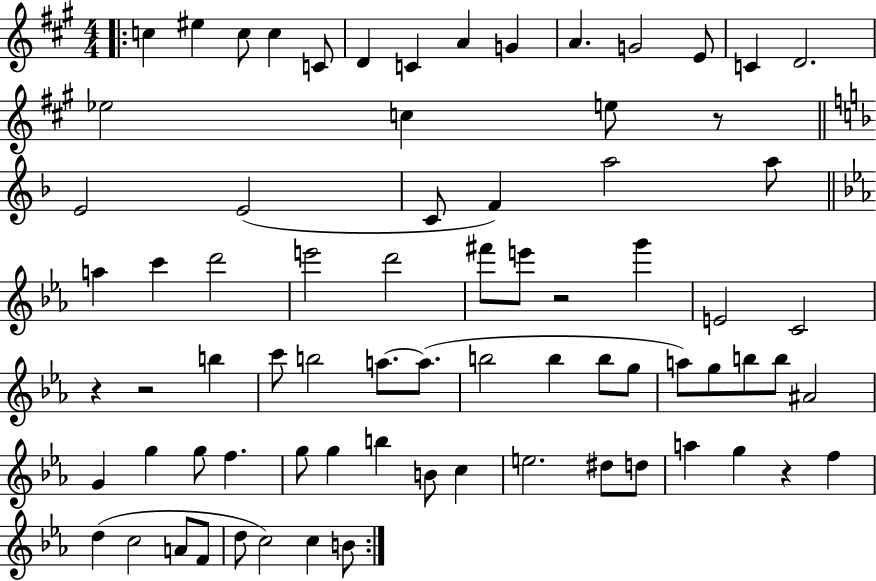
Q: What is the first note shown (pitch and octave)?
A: C5